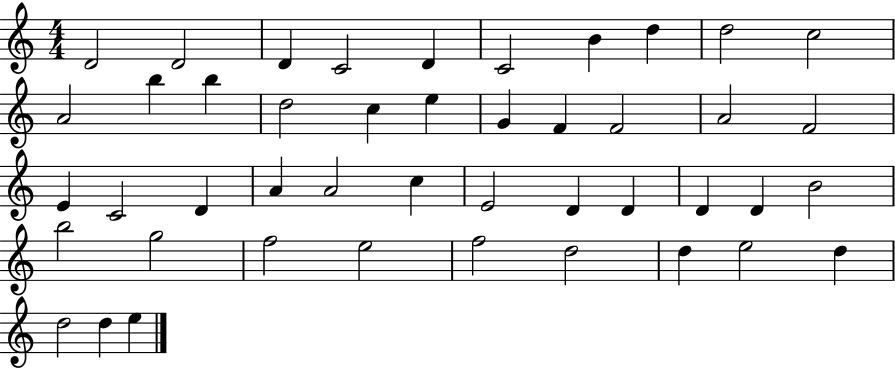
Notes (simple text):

D4/h D4/h D4/q C4/h D4/q C4/h B4/q D5/q D5/h C5/h A4/h B5/q B5/q D5/h C5/q E5/q G4/q F4/q F4/h A4/h F4/h E4/q C4/h D4/q A4/q A4/h C5/q E4/h D4/q D4/q D4/q D4/q B4/h B5/h G5/h F5/h E5/h F5/h D5/h D5/q E5/h D5/q D5/h D5/q E5/q